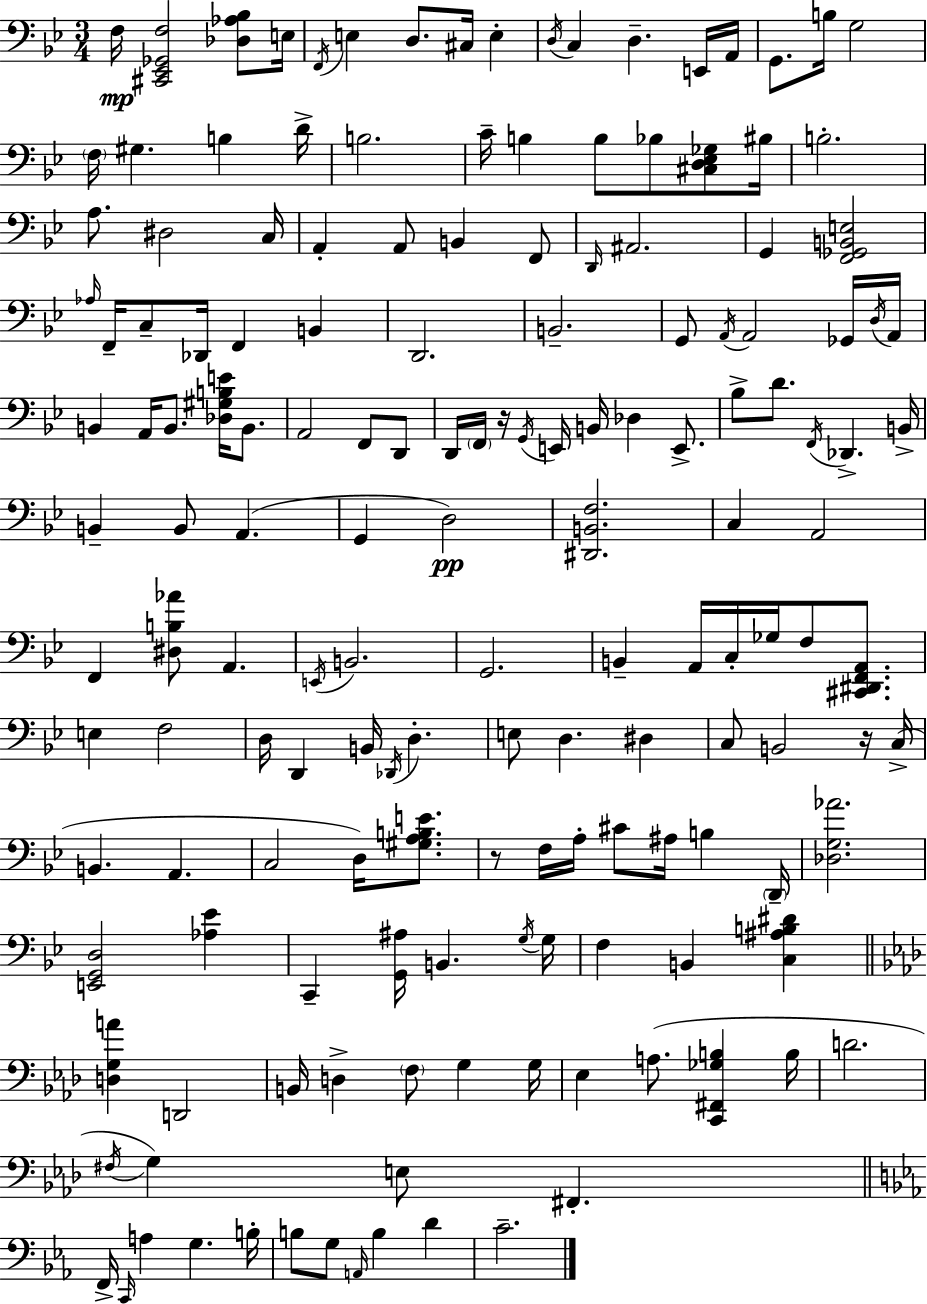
{
  \clef bass
  \numericTimeSignature
  \time 3/4
  \key g \minor
  f16\mp <cis, ees, ges, f>2 <des aes bes>8 e16 | \acciaccatura { f,16 } e4 d8. cis16 e4-. | \acciaccatura { d16 } c4 d4.-- e,16 a,16 | g,8. b16 g2 | \break \parenthesize f16 gis4. b4 d'16-> | b2. | c'16-- b4 b8 bes8 <cis d ees ges>8 bis16 | b2.-. | \break a8. dis2 c16 | a,4-. a,8 b,4 f,8 | \grace { d,16 } ais,2. | g,4 <f, ges, b, e>2 | \break \grace { aes16 } f,16-- c8-- des,16 f,4 b,4 | d,2. | b,2.-- | g,8 \acciaccatura { a,16 } a,2 ges,16 \acciaccatura { d16 } a,16 | \break b,4 a,16 b,8. <des gis b e'>16 b,8. | a,2 f,8 d,8 | d,16 \parenthesize f,16 r16 \acciaccatura { g,16 } e,16 b,16 des4 e,8.-> | bes8-> d'8. \acciaccatura { f,16 } des,4.-> b,16-> | \break b,4-- b,8 a,4.( | g,4 d2\pp) | <dis, b, f>2. | c4 a,2 | \break f,4 <dis b aes'>8 a,4. | \acciaccatura { e,16 } b,2. | g,2. | b,4-- a,16 c16-. ges16 f8 <cis, dis, f, a,>8. | \break e4 f2 | d16 d,4 b,16 \acciaccatura { des,16 } d4.-. | e8 d4. dis4 | c8 b,2 r16 c16->( | \break b,4. a,4. | c2 d16) <gis a b e'>8. | r8 f16 a16-. cis'8 ais16 b4 \parenthesize d,16-- | <des g aes'>2. | \break <e, g, d>2 <aes ees'>4 | c,4-- <g, ais>16 b,4. \acciaccatura { g16 } g16 | f4 b,4 <c ais b dis'>4 | \bar "||" \break \key aes \major <d g a'>4 d,2 | b,16 d4-> \parenthesize f8 g4 g16 | ees4 a8.( <c, fis, ges b>4 b16 | d'2. | \break \acciaccatura { fis16 }) g4 e8 fis,4.-. | \bar "||" \break \key ees \major f,16-> \grace { c,16 } a4 g4. b16-. | b8 g8 \grace { a,16 } b4 d'4 | c'2.-- | \bar "|."
}